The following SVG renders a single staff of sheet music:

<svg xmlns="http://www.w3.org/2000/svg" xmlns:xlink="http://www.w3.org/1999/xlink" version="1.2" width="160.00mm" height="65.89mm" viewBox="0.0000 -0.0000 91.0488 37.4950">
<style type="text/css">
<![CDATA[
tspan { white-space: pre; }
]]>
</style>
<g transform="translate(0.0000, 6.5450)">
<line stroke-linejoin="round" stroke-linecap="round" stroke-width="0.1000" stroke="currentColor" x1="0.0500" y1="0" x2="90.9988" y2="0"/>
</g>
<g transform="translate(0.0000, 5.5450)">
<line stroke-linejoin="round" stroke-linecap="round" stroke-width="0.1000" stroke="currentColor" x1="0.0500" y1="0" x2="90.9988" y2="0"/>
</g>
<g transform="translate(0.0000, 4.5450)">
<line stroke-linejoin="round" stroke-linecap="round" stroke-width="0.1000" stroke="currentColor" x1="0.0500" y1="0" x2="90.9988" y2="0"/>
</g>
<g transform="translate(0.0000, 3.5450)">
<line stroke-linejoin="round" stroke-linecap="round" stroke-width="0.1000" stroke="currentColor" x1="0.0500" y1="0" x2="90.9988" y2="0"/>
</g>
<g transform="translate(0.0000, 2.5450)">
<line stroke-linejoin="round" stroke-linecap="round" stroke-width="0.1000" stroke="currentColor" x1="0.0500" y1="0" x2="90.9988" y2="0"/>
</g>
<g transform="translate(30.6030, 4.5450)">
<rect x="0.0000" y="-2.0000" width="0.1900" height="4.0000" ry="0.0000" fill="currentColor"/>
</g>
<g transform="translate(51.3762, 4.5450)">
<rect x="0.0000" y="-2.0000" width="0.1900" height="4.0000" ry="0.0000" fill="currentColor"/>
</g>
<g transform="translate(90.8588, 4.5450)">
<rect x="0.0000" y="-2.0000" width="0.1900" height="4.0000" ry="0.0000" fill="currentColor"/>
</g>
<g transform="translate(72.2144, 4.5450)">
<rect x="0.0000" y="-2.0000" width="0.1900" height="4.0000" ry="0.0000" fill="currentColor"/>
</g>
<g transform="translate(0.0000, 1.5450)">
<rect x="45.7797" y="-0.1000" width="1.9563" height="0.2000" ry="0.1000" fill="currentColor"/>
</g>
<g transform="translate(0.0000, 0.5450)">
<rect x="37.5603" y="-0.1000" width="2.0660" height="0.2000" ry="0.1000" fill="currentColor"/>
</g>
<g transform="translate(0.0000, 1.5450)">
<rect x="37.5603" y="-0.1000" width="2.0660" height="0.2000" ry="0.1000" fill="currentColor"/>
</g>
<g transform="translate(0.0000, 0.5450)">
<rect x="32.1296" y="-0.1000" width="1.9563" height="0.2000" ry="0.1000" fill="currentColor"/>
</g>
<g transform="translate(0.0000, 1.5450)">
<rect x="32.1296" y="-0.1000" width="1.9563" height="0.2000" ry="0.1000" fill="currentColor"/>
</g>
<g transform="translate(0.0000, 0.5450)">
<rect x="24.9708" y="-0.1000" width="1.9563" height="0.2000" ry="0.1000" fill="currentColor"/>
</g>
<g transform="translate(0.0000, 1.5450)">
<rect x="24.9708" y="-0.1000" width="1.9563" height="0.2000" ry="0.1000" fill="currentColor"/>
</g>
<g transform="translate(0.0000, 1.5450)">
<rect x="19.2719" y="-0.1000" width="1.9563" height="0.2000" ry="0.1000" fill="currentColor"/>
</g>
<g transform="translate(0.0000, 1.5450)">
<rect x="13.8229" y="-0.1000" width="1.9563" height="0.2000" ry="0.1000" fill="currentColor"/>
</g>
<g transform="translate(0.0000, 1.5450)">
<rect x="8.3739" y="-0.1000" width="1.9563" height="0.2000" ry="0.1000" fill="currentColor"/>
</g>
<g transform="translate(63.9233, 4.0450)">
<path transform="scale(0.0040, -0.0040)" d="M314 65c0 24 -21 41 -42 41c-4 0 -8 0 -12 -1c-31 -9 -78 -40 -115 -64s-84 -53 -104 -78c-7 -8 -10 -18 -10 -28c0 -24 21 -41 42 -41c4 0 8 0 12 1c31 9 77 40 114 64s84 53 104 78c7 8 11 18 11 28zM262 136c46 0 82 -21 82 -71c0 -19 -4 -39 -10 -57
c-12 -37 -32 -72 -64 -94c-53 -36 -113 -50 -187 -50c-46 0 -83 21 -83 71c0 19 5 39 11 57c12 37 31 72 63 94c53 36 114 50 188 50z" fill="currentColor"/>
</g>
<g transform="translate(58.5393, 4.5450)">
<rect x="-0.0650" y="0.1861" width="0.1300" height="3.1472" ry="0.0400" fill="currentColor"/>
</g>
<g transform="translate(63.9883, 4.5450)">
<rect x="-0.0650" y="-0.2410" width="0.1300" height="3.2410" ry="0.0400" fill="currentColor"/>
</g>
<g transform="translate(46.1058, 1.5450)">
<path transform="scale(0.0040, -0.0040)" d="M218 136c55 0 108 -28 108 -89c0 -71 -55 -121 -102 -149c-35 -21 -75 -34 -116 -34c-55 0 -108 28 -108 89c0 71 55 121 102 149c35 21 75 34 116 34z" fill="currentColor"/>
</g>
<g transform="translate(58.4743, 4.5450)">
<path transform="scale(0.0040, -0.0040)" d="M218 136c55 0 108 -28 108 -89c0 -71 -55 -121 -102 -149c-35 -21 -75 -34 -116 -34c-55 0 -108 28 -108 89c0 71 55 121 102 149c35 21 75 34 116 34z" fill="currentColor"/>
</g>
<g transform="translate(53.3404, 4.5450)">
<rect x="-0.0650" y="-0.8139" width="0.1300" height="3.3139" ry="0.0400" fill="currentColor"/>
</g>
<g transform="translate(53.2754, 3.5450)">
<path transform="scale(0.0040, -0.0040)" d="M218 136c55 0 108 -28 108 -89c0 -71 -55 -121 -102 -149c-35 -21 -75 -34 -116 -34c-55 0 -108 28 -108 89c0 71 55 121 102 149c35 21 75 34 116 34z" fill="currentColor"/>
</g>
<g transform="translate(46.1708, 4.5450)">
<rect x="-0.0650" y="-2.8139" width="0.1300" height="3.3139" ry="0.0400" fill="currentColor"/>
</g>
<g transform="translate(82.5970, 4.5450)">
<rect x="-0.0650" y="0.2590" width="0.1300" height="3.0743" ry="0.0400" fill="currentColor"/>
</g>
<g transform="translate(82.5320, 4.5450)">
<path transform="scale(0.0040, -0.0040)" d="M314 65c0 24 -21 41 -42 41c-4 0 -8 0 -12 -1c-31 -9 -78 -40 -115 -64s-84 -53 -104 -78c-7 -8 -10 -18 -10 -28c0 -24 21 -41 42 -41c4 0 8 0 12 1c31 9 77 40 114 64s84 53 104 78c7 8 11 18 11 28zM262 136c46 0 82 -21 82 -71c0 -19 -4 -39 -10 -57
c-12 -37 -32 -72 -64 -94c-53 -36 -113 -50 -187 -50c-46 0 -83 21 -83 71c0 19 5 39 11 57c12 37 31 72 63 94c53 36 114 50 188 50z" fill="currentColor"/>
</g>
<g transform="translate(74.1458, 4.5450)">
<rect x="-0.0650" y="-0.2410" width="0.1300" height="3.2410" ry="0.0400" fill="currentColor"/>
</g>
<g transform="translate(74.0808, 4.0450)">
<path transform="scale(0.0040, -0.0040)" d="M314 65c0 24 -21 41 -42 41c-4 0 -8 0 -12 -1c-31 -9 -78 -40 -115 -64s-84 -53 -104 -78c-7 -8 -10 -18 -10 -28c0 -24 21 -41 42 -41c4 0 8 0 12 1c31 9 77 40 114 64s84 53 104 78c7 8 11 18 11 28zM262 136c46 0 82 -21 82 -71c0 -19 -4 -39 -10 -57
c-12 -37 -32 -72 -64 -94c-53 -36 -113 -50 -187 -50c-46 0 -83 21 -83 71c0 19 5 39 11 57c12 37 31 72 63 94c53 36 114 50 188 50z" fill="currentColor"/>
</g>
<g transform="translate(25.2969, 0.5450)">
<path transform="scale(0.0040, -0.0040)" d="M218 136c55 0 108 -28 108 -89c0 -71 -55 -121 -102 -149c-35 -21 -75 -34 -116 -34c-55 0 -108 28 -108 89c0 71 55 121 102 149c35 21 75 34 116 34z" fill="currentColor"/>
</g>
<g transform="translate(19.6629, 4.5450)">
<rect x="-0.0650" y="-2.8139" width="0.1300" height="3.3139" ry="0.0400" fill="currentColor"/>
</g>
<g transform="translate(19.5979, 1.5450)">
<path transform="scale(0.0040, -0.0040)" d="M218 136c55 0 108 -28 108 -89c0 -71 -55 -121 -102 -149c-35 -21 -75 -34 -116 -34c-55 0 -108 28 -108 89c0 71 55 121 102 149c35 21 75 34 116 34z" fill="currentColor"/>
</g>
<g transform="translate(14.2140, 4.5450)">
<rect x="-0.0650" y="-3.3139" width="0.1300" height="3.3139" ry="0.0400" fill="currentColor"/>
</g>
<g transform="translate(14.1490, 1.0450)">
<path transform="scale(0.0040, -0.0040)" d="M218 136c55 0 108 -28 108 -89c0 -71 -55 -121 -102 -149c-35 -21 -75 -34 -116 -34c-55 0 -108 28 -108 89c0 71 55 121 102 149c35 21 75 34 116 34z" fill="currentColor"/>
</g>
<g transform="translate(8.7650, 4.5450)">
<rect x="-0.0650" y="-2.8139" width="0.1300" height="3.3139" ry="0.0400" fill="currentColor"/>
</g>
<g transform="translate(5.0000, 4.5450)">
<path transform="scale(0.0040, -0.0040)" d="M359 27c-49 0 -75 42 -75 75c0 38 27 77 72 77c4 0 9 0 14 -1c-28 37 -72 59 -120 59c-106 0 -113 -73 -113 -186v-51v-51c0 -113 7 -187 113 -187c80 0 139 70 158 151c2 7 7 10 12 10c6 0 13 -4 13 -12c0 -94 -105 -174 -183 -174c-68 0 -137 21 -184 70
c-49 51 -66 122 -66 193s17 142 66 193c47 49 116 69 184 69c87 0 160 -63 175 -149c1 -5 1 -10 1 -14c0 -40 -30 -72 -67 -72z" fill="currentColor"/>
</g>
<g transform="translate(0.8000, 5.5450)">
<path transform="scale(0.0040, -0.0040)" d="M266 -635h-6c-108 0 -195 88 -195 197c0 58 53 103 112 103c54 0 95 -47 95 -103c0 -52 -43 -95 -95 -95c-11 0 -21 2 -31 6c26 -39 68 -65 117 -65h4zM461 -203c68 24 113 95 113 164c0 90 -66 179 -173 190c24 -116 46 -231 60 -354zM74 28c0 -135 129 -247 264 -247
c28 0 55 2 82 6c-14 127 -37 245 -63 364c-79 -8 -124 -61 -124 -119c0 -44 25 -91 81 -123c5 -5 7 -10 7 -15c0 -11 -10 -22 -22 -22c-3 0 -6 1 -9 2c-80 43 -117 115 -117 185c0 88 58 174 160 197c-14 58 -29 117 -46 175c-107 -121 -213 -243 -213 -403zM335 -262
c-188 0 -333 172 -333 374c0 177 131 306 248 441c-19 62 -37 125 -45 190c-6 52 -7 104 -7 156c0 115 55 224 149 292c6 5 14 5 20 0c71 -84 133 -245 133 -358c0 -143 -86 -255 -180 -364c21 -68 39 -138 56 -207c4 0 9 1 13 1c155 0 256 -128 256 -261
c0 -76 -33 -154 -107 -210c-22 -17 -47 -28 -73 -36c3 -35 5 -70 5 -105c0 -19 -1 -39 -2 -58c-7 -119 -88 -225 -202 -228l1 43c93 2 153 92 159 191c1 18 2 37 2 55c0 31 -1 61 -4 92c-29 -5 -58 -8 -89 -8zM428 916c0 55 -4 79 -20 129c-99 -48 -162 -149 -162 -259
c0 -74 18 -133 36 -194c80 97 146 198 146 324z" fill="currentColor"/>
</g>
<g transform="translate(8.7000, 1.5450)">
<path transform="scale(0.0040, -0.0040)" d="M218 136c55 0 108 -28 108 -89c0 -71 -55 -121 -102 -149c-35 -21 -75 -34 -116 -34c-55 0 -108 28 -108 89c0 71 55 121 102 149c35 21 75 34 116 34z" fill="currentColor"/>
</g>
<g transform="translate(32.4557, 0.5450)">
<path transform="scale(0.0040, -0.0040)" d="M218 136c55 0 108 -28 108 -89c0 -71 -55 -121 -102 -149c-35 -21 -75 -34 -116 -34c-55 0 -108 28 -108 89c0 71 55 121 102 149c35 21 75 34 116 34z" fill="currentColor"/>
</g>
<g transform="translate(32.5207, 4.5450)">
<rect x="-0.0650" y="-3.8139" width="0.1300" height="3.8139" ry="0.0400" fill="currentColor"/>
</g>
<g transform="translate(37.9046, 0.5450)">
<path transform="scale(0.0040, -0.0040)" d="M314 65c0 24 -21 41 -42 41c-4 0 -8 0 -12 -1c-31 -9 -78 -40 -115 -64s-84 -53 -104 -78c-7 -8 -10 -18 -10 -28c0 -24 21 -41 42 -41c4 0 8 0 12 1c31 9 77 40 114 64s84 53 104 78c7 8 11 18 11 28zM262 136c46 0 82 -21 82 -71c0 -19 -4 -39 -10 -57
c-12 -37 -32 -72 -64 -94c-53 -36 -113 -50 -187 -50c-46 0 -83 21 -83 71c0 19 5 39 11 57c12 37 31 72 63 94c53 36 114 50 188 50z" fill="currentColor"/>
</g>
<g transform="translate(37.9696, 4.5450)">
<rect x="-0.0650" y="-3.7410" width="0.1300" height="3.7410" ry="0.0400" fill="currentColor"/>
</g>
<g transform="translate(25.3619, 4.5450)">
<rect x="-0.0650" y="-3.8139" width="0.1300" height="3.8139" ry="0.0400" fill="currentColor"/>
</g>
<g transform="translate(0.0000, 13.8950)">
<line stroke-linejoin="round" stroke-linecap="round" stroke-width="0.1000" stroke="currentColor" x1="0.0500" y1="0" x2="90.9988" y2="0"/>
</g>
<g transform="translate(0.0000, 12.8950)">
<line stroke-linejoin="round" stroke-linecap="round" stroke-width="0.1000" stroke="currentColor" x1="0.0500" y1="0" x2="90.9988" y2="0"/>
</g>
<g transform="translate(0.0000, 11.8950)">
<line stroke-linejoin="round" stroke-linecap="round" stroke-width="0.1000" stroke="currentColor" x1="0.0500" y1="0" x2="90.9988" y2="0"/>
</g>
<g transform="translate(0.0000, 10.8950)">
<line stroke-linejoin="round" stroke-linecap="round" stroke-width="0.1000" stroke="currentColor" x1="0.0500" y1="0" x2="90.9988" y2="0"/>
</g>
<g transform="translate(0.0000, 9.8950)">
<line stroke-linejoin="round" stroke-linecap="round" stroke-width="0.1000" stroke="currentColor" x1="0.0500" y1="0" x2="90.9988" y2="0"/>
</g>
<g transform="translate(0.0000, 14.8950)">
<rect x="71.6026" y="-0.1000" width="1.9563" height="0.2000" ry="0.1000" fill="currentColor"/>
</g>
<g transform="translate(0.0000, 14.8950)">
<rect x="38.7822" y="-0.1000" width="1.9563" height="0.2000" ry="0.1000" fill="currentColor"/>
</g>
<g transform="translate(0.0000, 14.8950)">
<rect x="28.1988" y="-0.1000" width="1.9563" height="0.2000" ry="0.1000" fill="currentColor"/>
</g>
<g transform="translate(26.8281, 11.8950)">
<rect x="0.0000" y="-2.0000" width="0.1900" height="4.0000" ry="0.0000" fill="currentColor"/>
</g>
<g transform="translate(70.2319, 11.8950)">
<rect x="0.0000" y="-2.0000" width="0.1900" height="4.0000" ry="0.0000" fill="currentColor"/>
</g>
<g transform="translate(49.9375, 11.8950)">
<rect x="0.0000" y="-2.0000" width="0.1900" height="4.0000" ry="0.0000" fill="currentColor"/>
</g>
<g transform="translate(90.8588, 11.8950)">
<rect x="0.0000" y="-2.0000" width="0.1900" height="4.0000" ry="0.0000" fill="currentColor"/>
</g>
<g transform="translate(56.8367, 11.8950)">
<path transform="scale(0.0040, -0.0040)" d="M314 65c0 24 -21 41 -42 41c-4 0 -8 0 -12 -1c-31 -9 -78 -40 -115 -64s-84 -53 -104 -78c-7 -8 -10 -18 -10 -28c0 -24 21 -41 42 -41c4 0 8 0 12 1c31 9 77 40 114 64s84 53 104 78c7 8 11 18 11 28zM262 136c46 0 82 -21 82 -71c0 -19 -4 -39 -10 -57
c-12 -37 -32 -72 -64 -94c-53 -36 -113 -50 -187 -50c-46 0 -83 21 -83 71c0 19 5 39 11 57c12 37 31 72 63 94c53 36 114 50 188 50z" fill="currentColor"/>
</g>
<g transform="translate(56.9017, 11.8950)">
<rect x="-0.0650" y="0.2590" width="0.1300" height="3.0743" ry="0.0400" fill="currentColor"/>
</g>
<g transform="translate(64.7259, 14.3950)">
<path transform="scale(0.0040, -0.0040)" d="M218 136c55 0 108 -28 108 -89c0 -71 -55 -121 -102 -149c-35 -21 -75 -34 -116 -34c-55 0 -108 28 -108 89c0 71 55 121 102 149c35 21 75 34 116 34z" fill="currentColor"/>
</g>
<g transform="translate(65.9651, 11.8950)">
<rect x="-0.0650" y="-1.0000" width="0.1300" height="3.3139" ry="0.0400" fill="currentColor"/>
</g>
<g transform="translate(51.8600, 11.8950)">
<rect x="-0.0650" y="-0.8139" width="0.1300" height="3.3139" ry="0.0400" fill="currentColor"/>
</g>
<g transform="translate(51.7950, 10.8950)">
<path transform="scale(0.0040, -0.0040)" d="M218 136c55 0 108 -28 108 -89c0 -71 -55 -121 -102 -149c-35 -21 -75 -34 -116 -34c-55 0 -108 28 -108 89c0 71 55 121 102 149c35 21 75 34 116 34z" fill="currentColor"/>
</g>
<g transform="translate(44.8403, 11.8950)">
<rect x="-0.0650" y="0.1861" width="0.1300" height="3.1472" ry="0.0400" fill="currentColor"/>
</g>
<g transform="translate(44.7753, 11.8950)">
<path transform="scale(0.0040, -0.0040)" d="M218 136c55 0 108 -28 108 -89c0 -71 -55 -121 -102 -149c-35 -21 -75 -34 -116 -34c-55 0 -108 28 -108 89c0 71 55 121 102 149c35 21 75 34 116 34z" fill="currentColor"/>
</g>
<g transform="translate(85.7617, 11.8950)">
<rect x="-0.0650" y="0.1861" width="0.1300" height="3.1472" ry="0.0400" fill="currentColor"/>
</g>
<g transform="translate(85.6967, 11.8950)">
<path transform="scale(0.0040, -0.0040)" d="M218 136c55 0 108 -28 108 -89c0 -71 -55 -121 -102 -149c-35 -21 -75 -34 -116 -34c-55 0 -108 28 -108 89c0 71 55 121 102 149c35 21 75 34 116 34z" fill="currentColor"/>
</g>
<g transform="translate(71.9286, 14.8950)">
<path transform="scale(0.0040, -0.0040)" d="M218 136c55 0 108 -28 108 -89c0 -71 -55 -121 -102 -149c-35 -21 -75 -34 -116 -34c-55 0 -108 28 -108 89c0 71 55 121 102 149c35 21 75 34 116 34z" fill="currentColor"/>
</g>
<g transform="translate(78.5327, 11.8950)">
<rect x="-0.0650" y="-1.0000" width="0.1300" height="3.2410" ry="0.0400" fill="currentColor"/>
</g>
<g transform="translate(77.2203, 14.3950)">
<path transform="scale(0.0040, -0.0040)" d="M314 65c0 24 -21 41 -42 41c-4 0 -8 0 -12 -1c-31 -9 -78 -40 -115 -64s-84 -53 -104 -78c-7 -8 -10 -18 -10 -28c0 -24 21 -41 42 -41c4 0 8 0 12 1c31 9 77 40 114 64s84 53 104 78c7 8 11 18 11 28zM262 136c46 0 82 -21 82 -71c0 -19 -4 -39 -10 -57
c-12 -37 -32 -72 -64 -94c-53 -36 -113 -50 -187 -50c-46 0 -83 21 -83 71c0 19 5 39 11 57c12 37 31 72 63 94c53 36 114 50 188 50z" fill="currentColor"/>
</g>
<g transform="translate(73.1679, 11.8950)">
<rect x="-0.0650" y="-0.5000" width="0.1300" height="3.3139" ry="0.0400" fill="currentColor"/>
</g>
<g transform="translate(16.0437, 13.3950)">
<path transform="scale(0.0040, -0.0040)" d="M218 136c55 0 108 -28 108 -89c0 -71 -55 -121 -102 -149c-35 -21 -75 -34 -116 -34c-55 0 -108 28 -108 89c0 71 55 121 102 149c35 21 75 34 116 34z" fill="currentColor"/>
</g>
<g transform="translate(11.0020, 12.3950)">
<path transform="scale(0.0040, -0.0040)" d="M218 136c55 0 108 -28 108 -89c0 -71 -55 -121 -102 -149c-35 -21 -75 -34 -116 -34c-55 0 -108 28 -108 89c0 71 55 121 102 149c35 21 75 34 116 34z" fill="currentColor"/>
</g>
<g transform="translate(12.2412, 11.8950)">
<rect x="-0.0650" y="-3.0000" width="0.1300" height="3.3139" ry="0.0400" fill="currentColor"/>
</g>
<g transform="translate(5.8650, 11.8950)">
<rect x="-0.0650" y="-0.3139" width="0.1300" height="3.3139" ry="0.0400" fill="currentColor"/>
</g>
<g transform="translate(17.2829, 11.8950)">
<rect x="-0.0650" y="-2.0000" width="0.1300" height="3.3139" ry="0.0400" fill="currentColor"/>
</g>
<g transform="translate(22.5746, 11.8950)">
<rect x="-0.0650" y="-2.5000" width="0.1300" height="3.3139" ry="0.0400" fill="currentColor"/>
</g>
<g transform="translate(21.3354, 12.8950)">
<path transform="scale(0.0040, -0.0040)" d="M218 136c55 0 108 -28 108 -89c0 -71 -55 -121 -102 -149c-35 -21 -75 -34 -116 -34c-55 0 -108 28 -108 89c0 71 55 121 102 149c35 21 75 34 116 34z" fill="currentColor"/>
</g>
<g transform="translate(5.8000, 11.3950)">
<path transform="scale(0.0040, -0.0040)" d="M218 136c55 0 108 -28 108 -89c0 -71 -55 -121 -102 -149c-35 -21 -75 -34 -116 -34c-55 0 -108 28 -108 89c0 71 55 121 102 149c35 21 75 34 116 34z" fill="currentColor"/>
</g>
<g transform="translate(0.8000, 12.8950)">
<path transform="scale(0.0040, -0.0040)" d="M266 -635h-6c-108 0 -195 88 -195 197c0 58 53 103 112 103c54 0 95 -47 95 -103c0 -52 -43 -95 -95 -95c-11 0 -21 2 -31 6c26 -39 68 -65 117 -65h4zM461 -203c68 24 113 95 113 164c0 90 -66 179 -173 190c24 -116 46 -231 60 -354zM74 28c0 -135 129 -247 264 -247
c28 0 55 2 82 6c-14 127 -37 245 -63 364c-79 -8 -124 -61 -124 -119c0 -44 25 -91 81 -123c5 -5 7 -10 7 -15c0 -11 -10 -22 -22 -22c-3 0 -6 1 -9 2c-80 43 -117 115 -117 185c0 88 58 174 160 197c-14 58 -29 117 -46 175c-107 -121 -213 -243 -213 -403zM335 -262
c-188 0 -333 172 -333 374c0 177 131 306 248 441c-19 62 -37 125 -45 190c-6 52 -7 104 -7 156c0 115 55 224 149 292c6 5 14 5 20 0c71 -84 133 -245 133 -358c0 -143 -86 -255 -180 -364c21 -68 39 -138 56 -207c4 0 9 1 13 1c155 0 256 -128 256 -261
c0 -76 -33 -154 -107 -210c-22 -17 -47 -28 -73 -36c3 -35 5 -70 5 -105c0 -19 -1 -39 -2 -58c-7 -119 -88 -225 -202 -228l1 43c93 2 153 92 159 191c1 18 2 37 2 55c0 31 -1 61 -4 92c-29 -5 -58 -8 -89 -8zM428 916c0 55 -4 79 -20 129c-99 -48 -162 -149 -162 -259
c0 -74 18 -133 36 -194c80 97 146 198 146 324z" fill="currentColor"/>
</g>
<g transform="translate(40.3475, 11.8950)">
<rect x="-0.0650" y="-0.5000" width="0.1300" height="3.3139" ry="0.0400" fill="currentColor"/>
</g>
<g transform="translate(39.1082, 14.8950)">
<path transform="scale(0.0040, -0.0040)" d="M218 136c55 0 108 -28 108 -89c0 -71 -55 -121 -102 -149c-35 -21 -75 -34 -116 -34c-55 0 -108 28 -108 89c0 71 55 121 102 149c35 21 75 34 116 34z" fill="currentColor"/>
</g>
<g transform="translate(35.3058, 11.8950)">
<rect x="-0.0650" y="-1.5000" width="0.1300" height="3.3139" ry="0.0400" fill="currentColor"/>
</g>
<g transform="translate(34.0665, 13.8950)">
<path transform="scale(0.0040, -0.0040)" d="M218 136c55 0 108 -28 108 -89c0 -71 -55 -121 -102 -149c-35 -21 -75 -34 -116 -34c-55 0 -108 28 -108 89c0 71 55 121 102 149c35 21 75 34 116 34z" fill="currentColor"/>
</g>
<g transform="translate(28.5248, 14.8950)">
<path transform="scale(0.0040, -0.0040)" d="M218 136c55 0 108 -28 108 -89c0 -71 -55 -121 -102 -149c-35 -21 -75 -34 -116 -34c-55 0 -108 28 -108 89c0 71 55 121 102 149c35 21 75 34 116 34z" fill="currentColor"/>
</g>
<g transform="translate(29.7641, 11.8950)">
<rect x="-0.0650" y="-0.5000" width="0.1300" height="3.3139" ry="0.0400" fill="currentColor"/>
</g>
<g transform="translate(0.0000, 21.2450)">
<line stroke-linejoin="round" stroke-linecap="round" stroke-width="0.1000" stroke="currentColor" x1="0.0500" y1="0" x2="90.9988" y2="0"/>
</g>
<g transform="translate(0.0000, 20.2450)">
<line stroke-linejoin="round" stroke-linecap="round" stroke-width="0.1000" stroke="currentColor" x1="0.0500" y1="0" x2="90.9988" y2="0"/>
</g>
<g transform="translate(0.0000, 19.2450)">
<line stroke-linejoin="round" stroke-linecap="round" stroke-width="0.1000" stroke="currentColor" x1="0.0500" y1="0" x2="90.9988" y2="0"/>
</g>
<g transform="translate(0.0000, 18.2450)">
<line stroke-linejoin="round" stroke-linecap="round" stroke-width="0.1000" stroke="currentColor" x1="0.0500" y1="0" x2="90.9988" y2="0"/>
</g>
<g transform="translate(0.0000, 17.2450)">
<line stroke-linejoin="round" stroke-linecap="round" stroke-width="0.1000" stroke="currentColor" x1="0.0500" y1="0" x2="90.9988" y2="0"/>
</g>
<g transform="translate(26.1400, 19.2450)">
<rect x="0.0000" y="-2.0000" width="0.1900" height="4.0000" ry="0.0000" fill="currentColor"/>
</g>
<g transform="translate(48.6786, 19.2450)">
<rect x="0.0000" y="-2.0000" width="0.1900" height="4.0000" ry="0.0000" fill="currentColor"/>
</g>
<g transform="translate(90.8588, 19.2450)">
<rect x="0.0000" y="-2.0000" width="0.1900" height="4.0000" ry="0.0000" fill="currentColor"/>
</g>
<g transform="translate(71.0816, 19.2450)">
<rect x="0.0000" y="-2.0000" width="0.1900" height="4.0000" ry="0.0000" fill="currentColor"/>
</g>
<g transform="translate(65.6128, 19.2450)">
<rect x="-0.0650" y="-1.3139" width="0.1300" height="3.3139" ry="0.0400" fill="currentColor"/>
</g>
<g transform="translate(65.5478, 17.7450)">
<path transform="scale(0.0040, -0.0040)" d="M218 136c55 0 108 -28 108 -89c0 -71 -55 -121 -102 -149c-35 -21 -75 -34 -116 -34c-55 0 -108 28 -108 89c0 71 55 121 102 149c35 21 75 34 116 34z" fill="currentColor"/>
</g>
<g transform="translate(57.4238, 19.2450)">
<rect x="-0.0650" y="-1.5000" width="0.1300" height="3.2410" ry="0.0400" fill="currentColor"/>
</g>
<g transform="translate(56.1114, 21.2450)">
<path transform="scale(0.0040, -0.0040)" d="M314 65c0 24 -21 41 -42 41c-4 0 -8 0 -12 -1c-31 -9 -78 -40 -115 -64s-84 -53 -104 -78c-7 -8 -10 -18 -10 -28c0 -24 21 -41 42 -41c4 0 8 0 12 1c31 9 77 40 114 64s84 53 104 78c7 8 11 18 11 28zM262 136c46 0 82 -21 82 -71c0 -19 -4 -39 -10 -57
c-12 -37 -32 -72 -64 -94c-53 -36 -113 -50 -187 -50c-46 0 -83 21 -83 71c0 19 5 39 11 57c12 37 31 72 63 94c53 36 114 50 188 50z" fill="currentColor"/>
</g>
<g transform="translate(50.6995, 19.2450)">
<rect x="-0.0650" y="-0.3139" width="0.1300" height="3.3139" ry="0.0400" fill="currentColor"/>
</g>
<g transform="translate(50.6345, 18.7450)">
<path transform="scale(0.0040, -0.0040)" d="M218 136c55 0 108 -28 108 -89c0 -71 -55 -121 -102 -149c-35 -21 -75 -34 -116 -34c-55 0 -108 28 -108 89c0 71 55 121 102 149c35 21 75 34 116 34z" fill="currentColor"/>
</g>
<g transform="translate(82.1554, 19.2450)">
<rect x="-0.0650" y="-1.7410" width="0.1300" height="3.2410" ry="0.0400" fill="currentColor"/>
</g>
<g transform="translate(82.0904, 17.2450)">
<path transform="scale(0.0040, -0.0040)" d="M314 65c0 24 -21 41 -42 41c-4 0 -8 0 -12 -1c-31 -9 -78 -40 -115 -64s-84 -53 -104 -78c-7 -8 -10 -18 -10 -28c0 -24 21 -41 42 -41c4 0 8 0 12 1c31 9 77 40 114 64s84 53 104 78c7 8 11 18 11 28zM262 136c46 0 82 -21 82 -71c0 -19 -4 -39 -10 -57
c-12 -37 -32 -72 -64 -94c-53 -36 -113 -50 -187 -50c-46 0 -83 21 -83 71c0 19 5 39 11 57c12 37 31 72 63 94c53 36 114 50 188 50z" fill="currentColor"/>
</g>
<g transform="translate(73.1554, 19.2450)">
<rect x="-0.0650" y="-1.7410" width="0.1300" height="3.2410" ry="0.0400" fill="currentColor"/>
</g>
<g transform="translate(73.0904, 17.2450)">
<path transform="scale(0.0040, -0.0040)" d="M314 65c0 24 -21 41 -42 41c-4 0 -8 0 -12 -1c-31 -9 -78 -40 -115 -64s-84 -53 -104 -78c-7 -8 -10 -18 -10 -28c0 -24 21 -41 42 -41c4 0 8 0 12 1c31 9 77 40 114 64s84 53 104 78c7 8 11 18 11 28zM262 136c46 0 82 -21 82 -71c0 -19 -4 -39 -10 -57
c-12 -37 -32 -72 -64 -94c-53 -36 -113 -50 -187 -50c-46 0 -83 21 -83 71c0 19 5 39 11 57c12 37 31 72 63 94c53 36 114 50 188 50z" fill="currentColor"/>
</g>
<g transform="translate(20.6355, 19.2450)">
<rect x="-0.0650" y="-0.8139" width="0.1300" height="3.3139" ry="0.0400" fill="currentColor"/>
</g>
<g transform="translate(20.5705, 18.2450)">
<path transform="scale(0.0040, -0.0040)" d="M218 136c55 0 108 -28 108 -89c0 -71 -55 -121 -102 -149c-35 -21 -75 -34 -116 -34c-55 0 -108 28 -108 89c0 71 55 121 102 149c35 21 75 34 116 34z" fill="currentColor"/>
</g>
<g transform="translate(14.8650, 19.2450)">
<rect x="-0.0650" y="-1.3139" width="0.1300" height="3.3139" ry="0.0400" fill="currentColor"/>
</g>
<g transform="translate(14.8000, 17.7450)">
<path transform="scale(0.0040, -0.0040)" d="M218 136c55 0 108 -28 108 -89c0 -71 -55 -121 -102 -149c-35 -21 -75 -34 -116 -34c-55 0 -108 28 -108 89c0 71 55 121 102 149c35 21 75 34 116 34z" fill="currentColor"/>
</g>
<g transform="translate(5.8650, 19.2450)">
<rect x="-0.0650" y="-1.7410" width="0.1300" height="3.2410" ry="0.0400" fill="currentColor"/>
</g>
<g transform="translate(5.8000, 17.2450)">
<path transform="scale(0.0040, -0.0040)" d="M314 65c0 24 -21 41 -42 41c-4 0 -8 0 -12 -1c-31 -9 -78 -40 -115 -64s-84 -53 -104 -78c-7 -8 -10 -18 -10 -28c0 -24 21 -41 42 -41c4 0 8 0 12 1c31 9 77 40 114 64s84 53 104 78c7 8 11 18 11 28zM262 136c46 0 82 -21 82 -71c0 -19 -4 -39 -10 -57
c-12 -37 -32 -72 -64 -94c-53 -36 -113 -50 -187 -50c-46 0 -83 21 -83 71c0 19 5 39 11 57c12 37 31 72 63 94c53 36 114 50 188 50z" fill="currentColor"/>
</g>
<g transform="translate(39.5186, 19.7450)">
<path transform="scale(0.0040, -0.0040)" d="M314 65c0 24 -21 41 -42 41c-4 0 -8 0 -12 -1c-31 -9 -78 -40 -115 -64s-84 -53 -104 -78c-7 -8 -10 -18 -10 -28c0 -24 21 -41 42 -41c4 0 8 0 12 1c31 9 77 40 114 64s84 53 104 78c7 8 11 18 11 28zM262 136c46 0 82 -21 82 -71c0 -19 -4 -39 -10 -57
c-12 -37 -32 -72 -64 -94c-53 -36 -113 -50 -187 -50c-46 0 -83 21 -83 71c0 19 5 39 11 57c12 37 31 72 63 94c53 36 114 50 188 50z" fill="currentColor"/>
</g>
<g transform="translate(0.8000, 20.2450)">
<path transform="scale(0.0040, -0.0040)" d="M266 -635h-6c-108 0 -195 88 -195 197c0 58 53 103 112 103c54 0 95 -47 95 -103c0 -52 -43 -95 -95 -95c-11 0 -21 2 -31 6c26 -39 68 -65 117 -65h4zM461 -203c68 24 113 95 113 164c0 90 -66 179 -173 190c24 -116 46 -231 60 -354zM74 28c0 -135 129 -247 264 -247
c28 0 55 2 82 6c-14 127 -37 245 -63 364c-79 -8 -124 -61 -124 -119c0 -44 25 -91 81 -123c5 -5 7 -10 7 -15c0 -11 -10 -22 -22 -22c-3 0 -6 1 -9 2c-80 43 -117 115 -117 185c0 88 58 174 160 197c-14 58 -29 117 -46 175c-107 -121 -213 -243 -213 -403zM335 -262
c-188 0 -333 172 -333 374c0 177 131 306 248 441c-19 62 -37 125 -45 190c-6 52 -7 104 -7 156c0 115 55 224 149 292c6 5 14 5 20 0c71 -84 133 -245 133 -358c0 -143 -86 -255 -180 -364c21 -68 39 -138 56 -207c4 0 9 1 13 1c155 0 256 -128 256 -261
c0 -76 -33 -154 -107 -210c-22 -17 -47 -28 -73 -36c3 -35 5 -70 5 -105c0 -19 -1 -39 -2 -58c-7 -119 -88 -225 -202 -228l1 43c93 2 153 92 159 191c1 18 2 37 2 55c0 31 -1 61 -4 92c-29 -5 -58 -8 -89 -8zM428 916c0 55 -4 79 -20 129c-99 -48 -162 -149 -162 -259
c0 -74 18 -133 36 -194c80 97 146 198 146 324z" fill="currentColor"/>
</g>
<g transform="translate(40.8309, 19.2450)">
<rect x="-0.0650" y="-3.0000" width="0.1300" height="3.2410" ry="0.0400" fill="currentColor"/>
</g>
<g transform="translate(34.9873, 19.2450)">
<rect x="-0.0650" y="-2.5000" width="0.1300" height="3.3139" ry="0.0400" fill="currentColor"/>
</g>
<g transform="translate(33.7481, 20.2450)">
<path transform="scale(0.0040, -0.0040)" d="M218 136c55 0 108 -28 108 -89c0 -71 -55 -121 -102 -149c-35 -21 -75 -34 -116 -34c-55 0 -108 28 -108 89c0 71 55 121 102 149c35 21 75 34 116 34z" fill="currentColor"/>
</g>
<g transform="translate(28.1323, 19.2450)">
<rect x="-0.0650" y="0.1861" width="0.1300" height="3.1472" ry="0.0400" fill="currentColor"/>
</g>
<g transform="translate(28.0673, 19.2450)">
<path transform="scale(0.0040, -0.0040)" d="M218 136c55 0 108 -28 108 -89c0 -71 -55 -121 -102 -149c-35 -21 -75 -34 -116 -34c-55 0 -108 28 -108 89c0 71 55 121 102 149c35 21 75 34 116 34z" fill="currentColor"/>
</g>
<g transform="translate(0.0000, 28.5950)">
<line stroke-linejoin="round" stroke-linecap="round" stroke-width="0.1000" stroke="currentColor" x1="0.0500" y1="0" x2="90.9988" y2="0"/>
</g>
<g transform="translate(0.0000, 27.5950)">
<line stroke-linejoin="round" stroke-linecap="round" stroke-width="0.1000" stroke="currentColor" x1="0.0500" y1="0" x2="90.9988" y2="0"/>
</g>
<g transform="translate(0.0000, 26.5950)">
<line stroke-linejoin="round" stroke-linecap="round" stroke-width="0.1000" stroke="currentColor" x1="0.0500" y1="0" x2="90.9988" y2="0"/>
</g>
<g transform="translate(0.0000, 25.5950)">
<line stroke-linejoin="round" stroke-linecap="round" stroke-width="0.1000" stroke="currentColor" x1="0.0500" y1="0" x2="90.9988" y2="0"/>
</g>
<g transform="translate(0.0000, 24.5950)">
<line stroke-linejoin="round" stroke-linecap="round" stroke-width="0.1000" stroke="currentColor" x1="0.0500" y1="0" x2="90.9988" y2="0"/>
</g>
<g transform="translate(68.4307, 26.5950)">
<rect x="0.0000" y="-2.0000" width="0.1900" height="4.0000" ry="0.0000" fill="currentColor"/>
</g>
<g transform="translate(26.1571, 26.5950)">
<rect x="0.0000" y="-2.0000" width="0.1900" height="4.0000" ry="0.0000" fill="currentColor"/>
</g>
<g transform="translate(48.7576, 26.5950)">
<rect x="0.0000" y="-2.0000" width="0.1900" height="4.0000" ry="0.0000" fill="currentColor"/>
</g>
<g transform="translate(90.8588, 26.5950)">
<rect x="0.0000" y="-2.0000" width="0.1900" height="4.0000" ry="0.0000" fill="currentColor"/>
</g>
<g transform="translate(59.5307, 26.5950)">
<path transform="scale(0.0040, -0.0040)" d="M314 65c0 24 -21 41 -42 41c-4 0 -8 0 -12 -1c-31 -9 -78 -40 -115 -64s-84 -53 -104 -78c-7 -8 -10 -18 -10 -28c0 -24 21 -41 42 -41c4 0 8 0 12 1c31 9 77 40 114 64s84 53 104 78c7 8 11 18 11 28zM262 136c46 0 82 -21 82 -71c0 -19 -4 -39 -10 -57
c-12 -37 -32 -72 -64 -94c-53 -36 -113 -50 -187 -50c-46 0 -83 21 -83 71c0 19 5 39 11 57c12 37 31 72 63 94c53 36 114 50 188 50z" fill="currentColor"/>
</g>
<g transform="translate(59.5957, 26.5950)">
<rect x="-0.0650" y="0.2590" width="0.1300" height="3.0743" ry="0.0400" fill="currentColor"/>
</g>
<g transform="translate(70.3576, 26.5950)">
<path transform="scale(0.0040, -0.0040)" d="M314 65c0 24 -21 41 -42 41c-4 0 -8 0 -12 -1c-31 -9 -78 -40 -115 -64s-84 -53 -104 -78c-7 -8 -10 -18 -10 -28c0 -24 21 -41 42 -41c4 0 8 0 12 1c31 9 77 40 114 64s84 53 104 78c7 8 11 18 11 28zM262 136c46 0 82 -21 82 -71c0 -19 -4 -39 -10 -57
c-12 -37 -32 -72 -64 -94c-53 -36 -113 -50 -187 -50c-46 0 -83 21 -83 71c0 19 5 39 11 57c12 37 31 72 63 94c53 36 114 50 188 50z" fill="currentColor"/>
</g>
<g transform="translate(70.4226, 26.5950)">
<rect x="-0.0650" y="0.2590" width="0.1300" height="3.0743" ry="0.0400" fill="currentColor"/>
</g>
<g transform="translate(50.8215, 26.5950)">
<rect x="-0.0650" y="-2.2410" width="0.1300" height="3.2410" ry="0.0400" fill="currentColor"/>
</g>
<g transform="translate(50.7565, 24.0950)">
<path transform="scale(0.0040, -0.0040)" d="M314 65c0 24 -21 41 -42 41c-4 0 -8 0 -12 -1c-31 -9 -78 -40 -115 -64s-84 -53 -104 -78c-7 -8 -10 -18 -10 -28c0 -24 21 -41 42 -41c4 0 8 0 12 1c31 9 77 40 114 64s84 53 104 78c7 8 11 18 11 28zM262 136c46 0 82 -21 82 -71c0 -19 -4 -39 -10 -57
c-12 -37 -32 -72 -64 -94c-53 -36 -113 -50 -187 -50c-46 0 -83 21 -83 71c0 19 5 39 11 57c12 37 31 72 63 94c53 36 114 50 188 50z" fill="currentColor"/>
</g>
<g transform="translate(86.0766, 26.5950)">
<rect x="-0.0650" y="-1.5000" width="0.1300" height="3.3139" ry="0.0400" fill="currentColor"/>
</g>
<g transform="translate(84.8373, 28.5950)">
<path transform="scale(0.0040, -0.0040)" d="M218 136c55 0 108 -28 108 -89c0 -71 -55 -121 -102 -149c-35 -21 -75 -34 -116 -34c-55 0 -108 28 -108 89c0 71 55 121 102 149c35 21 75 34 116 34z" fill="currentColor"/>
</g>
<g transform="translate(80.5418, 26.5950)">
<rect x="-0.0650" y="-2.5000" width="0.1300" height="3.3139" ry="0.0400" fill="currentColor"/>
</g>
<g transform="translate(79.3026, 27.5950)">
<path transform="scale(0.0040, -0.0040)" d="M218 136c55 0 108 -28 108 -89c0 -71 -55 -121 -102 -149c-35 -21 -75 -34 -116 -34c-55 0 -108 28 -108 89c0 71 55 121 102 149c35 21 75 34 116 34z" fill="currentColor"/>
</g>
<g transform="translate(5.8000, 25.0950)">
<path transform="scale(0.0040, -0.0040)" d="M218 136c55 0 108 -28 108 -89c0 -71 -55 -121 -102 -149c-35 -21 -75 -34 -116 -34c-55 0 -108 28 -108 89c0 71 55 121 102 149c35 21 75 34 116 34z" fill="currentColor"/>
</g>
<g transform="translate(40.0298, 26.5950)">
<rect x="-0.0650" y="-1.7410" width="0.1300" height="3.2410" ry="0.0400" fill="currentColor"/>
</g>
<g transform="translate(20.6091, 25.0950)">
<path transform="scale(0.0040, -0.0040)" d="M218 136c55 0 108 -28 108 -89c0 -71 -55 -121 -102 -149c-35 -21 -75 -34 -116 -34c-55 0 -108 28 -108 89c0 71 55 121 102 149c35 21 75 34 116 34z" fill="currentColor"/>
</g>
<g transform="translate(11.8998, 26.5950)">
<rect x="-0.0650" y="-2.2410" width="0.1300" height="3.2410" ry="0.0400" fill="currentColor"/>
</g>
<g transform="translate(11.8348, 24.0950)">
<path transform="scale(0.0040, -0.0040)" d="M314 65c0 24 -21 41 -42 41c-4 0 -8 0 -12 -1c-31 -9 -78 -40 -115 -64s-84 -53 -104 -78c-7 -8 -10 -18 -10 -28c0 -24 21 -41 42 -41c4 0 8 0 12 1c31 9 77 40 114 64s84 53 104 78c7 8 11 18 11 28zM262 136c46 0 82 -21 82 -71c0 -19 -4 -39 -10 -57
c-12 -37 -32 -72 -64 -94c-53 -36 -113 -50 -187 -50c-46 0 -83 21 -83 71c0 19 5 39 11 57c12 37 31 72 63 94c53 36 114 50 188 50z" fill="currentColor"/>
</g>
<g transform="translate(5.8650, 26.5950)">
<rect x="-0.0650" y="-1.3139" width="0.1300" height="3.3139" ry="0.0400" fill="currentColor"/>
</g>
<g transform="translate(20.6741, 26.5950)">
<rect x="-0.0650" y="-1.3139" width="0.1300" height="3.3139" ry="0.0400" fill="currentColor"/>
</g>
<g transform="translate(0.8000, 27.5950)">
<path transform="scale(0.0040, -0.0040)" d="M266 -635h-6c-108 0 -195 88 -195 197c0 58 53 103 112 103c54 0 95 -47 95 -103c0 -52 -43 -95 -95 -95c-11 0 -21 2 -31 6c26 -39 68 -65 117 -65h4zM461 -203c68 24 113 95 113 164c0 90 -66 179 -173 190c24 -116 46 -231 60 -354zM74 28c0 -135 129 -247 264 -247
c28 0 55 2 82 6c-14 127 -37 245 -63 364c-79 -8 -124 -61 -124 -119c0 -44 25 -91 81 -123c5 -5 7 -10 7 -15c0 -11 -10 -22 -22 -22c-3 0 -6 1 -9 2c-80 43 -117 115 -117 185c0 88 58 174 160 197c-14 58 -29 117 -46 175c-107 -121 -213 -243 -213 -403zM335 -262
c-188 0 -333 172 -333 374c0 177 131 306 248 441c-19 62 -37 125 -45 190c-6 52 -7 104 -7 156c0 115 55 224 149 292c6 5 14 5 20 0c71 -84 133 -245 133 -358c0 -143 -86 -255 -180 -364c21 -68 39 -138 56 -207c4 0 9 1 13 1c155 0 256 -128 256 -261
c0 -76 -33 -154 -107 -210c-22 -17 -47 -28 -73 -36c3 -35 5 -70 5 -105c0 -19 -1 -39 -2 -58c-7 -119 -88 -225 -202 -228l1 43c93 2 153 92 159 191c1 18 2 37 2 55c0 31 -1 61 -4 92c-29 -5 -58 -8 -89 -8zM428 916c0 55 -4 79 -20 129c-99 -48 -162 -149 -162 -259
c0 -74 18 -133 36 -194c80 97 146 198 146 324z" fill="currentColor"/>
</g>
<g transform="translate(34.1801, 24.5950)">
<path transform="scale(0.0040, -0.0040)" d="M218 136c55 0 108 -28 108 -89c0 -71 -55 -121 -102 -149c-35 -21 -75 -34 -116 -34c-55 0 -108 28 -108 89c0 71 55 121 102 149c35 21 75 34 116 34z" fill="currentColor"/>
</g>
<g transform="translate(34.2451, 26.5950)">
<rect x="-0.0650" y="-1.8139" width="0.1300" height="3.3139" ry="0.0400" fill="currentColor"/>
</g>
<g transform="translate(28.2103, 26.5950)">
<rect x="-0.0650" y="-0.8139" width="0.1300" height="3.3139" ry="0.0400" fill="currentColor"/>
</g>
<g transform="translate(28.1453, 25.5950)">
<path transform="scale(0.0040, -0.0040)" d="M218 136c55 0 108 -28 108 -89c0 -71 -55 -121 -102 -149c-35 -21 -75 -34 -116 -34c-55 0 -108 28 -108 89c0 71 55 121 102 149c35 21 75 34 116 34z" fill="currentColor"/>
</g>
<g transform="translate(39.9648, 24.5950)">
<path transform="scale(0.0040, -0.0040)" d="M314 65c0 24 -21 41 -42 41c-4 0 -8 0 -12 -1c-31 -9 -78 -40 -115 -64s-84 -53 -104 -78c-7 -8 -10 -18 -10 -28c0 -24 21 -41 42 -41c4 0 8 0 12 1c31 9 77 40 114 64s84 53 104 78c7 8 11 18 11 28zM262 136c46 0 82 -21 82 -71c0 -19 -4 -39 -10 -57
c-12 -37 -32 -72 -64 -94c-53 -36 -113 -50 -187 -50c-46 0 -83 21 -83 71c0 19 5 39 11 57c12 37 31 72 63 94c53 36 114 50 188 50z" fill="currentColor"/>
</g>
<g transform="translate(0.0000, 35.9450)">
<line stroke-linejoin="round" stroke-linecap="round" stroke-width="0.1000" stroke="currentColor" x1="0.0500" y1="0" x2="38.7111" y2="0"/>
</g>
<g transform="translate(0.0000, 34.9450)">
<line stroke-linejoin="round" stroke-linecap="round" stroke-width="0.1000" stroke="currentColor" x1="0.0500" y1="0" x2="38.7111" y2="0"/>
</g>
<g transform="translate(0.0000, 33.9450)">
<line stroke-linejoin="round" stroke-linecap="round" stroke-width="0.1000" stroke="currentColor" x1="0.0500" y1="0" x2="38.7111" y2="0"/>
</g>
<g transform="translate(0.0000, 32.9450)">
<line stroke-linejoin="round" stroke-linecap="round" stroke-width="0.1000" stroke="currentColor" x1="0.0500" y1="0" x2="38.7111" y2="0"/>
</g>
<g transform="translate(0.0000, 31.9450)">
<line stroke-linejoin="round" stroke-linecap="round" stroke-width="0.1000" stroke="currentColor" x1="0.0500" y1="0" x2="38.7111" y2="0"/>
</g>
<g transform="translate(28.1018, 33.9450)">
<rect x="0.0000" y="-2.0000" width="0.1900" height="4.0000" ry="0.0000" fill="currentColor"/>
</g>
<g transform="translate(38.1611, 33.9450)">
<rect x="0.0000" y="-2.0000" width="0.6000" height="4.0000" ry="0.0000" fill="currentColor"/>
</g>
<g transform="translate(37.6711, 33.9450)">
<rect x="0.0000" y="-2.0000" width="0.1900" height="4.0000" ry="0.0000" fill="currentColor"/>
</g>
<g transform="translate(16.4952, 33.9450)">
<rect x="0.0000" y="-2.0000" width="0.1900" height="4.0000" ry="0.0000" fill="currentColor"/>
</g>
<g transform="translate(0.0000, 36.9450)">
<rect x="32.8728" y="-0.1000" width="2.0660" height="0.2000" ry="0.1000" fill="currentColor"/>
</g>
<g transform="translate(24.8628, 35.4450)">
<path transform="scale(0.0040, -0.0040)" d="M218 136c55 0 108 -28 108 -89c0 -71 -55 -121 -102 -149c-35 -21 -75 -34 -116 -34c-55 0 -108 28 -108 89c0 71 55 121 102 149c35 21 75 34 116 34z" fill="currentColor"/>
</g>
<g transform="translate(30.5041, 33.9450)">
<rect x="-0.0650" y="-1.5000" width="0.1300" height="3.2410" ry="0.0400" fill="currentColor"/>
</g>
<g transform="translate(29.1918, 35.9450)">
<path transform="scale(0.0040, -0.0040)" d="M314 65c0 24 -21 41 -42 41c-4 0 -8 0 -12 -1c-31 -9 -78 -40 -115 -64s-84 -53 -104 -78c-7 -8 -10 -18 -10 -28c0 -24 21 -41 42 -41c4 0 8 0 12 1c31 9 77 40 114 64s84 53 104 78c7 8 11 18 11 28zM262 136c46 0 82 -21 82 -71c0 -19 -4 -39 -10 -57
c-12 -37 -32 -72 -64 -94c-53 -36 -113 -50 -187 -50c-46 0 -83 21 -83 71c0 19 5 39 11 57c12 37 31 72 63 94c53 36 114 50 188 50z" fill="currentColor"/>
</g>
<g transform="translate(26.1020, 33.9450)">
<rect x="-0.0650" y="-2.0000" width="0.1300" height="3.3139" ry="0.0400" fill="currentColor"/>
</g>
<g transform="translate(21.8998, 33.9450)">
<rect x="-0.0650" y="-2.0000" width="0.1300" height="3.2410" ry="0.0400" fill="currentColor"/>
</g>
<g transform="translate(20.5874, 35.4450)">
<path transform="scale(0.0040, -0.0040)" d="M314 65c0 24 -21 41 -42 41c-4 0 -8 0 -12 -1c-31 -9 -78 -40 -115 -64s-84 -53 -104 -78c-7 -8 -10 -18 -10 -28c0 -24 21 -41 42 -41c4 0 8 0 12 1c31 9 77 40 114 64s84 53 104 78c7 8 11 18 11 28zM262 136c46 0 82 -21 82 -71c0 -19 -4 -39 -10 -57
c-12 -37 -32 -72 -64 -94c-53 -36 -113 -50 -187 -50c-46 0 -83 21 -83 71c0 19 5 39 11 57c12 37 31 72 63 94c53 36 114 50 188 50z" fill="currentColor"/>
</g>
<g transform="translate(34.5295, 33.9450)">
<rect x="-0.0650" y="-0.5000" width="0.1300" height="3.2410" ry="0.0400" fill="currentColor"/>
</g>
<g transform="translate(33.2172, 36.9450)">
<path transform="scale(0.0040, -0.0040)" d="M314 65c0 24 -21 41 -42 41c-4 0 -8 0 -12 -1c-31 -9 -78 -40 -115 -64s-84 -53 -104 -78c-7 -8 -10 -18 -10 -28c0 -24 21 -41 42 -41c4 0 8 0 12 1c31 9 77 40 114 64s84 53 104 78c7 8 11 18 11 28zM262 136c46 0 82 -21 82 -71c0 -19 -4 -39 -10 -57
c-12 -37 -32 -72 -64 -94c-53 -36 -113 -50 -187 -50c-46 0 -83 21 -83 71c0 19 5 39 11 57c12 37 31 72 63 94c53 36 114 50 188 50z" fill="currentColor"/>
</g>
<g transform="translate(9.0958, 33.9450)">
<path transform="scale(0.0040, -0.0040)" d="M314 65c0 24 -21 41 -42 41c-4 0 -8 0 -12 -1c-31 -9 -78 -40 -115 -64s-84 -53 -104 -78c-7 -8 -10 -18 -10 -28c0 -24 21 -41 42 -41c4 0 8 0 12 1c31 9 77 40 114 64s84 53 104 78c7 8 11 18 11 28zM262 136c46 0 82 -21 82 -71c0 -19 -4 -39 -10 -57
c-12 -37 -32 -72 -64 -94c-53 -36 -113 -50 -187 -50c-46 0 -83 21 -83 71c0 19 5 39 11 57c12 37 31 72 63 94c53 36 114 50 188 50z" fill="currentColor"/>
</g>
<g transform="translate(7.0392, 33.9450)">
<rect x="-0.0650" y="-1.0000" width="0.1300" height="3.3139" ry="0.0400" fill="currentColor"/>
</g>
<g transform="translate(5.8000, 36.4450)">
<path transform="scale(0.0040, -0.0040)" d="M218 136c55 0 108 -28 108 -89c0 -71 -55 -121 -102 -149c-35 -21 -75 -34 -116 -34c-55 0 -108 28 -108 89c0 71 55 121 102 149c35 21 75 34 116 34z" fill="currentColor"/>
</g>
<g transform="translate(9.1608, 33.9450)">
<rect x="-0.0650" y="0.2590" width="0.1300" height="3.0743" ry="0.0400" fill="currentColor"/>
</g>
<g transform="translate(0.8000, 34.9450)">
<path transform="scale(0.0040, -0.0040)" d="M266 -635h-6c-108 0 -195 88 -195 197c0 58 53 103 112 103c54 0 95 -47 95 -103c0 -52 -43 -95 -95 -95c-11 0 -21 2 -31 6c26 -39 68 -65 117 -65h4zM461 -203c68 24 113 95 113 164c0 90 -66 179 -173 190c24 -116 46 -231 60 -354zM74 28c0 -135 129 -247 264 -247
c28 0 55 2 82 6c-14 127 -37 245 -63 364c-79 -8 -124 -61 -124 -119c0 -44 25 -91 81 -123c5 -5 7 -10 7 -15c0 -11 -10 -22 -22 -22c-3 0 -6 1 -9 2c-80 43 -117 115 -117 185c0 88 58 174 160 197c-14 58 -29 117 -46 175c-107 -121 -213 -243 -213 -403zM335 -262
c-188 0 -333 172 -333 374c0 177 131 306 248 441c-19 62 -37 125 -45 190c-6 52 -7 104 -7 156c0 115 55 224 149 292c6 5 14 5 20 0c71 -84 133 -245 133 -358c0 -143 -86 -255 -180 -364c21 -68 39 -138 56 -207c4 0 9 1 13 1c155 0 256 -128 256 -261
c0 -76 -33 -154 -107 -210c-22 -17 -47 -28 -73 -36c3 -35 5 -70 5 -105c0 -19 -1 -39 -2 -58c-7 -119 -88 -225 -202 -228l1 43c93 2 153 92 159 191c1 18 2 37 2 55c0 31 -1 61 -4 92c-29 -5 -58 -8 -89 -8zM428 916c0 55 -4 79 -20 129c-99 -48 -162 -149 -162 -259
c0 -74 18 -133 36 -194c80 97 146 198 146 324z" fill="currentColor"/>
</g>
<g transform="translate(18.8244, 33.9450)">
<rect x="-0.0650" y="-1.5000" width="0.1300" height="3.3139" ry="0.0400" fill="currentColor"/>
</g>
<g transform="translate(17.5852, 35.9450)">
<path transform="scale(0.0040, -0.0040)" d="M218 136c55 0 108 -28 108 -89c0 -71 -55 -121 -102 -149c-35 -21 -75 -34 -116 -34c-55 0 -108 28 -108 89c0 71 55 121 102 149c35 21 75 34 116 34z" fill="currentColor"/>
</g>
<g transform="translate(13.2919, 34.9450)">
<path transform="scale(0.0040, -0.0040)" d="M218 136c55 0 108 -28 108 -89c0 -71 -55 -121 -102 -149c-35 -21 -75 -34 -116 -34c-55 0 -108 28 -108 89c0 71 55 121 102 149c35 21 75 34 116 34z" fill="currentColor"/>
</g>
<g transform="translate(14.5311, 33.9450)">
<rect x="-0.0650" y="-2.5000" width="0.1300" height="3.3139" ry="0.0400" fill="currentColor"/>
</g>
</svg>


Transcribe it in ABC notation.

X:1
T:
M:C
L:1/8
K:C
a2 b2 a2 c'2 | c'2 c'4 a2 | d2 B2 c4 | c4 B4 |
c2 A2 F2 G2 | C2 E2 C2 B2 | d2 B4 D2 | C2 D4 B2 |
f4 e2 d2 | B2 G2 A4 | c2 E4 e2 | f4 f4 |
e2 g4 e2 | d2 f2 f4 | g4 B4 | B4 G2 E2 |
D2 B4 G2 | E2 F4 F2 | E4 C4 |]